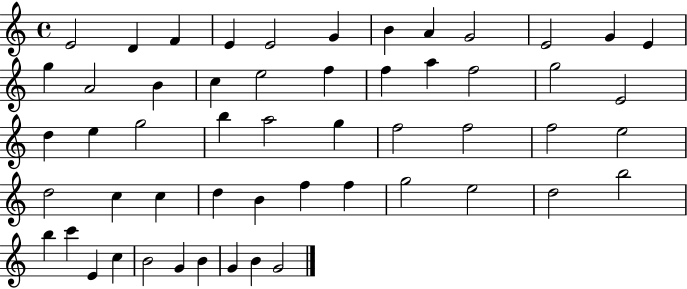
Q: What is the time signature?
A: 4/4